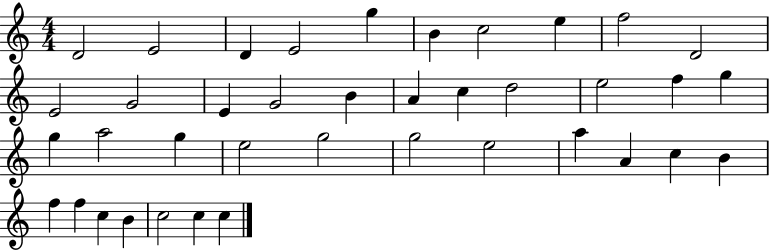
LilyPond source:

{
  \clef treble
  \numericTimeSignature
  \time 4/4
  \key c \major
  d'2 e'2 | d'4 e'2 g''4 | b'4 c''2 e''4 | f''2 d'2 | \break e'2 g'2 | e'4 g'2 b'4 | a'4 c''4 d''2 | e''2 f''4 g''4 | \break g''4 a''2 g''4 | e''2 g''2 | g''2 e''2 | a''4 a'4 c''4 b'4 | \break f''4 f''4 c''4 b'4 | c''2 c''4 c''4 | \bar "|."
}